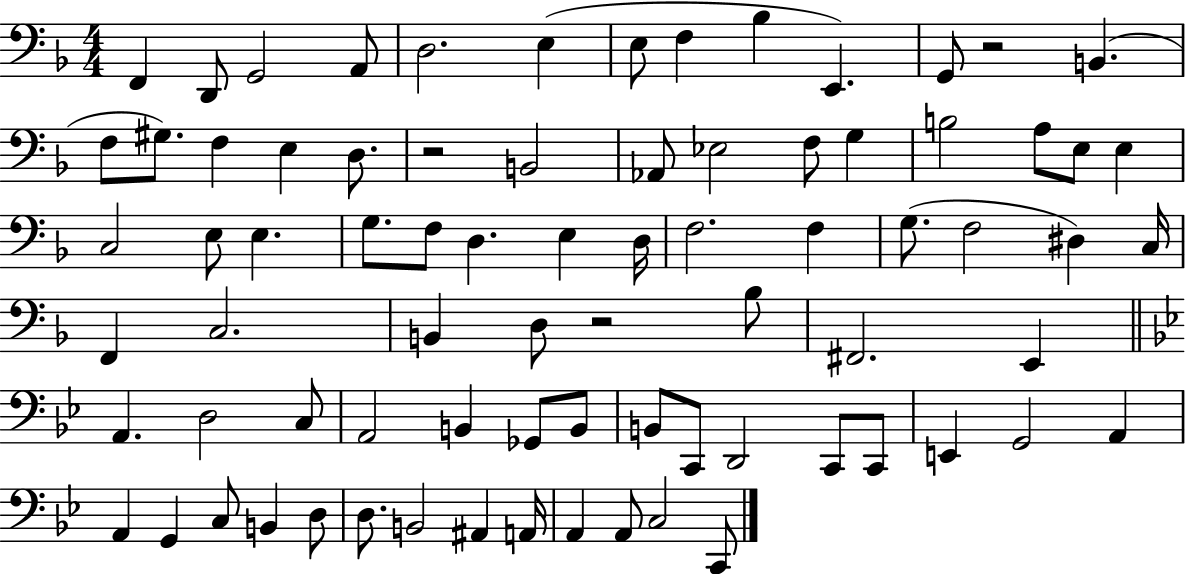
F2/q D2/e G2/h A2/e D3/h. E3/q E3/e F3/q Bb3/q E2/q. G2/e R/h B2/q. F3/e G#3/e. F3/q E3/q D3/e. R/h B2/h Ab2/e Eb3/h F3/e G3/q B3/h A3/e E3/e E3/q C3/h E3/e E3/q. G3/e. F3/e D3/q. E3/q D3/s F3/h. F3/q G3/e. F3/h D#3/q C3/s F2/q C3/h. B2/q D3/e R/h Bb3/e F#2/h. E2/q A2/q. D3/h C3/e A2/h B2/q Gb2/e B2/e B2/e C2/e D2/h C2/e C2/e E2/q G2/h A2/q A2/q G2/q C3/e B2/q D3/e D3/e. B2/h A#2/q A2/s A2/q A2/e C3/h C2/e